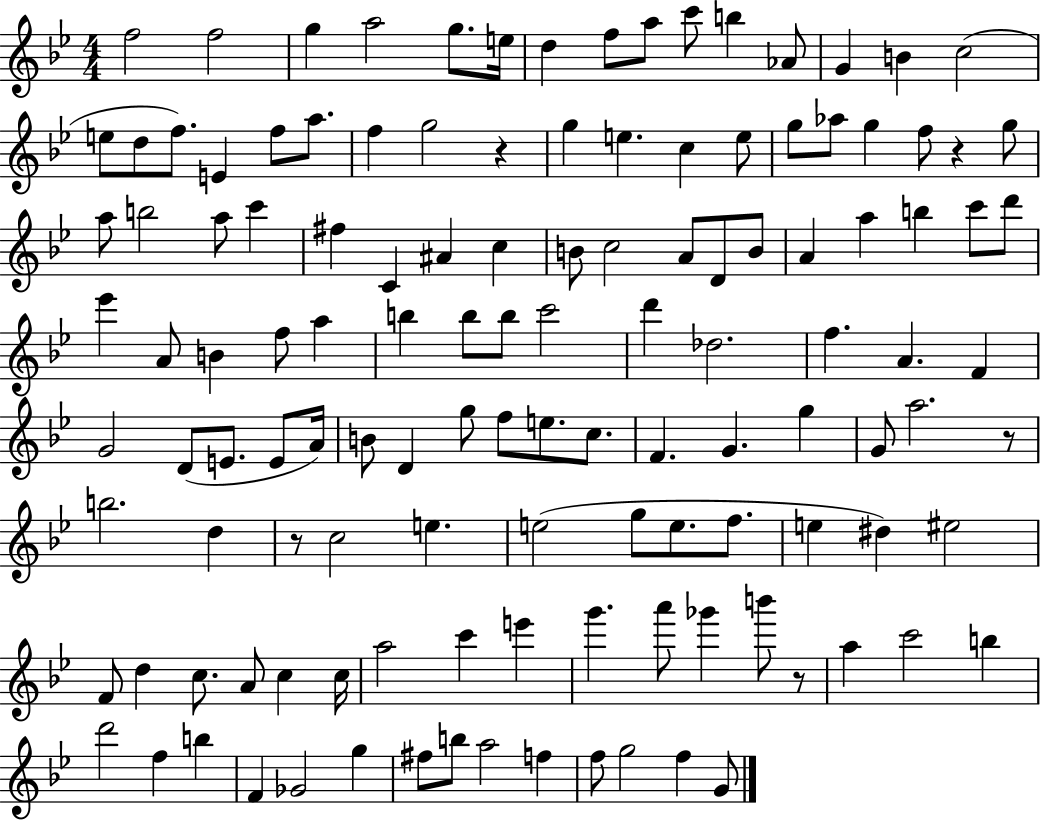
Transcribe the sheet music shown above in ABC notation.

X:1
T:
M:4/4
L:1/8
K:Bb
f4 f4 | g2 a4 g3/2 =e/2 | d2 f a c' =b2 _A | G2 =B2 (c4 |
=e d f3/2) =E2 f a3/2 | f2 g4 z2 | g2 =e3 c2 =e | g _a g2 f z2 g |
a =b4 a c'2 | ^f2 C2 ^A2 c2 | =B c4 A D =B | A2 a2 =b2 c' d' |
e'2 A =B2 f a2 | =b2 =b =b c'4 | d'2 _d6 | f3 A3 F2 |
G4 (D =E3/2 =E A/2) | =B D2 g f =e3/2 c3/2 | F3 G3 g2 | G a6 z |
=b6 d2 | z c4 =e3 | (=e4 g =e3/2 f3/2 | =e2 ^d2) ^e4 |
F d2 c3/2 A c2 c/2 | a4 c'2 =e'2 | g'3 a' _g'2 =b' z | a2 c'4 =b2 |
d'4 f2 =b2 | F2 _G4 =g2 | ^f =b a4 =f2 | f g4 f2 G |]